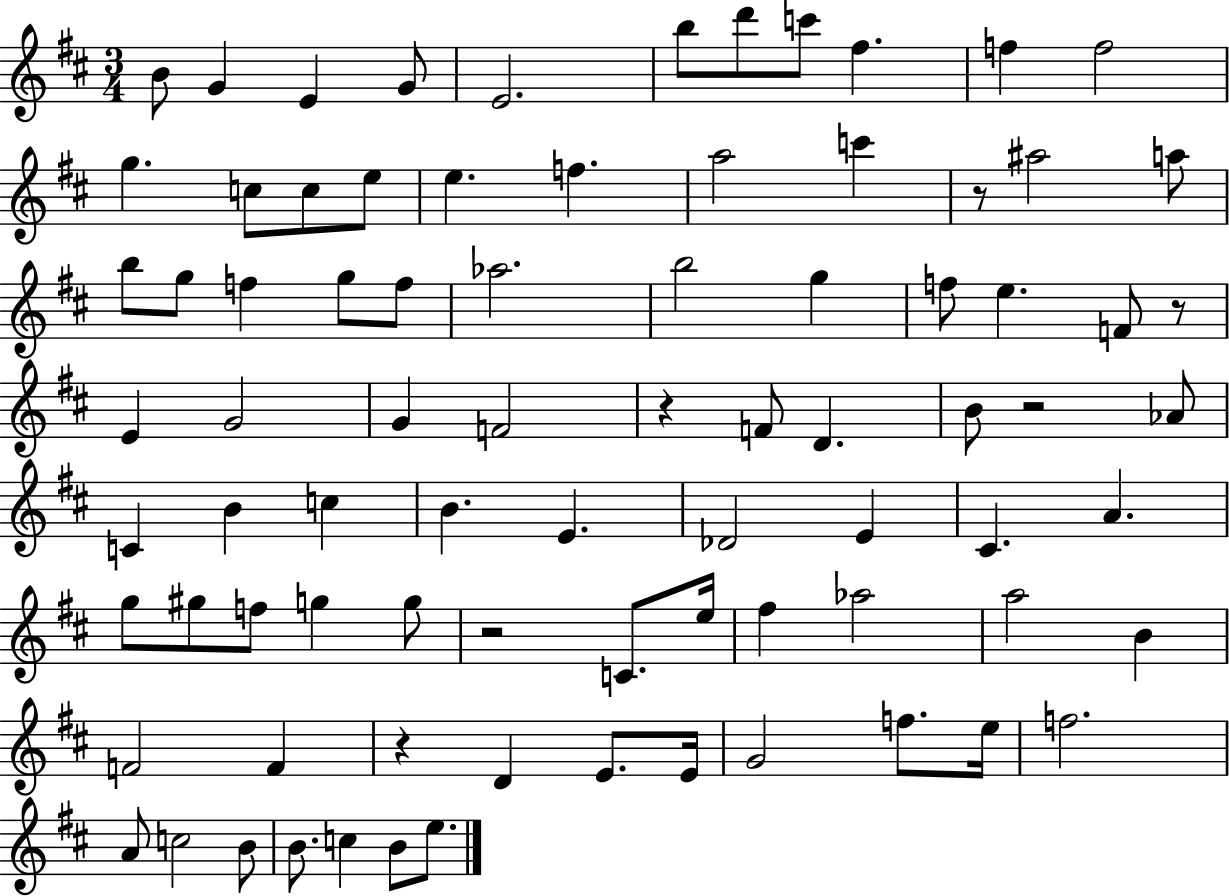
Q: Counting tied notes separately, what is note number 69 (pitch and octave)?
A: F5